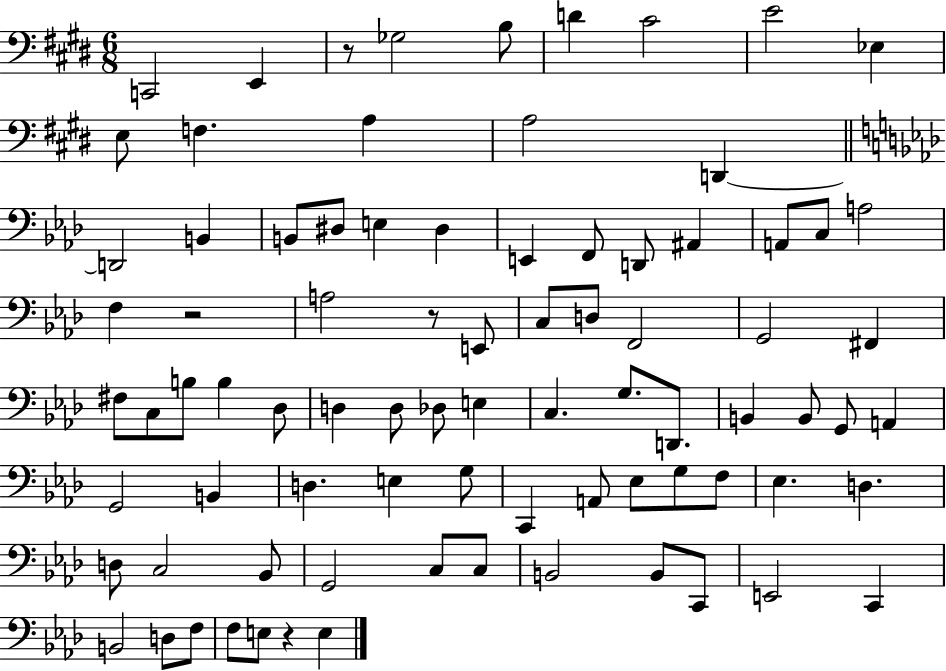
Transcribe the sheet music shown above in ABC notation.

X:1
T:
M:6/8
L:1/8
K:E clef=bass
=C,,4 E,,2 | z _G,4 B, | =D2 C4 | E4 _E,2 |
E, =F,3 A,2 | A,4 =D,,2- ||
K:Fm clef=bass
=D,,4 =B,,2 | =B,, ^D, =E,2 ^D,2 | =E,,2 F,, =D,, ^A,,2 | =A,, C, =A,4 |
F,2 z4 | =A,4 z =E,, | C, =D, F,,4 | G,,4 ^F,,2 |
^F, C, =B, =B,2 D, | =D,2 =D, _D, =E,2 | C,3 G,3/2 =D,,3/2 | =B,,2 =B,, G,, =A,,2 |
G,,4 =B,,2 | =D,3 =E,2 G, | C,,2 =A,, E, G, F, | E,3 =D,3 |
=D, C,4 B,, | G,,4 C, C, | =B,,4 =B,, C,, | =E,,4 C,,2 |
=B,,4 =D, F, | F, =E, z2 =E,2 |]